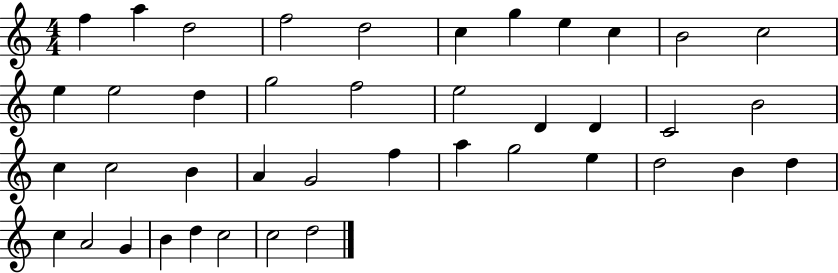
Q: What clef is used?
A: treble